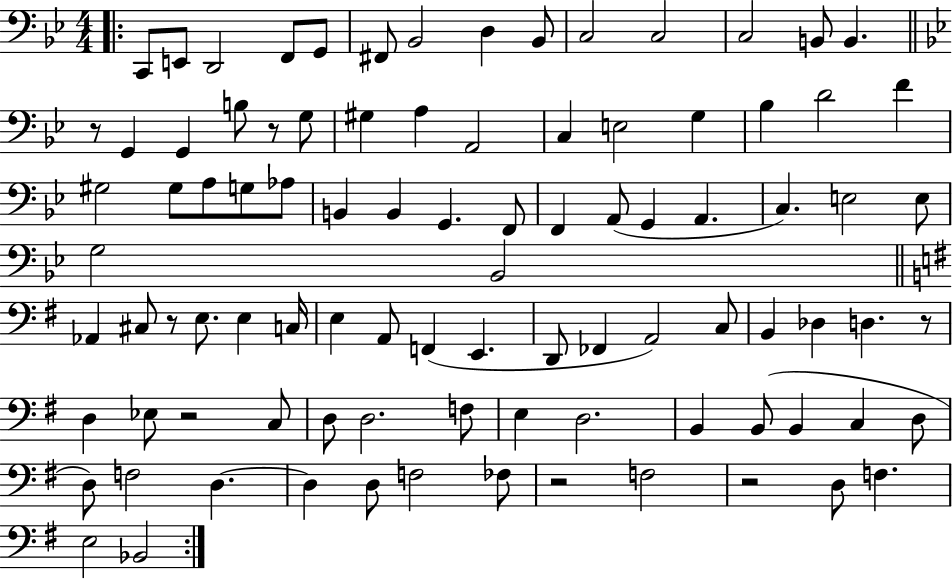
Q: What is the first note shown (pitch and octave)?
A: C2